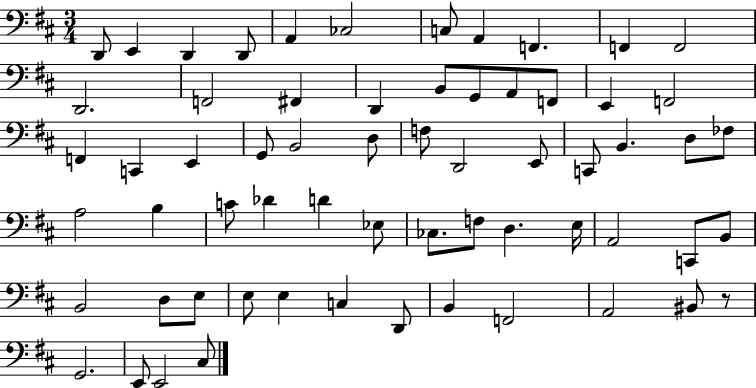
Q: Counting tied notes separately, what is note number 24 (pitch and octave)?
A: E2